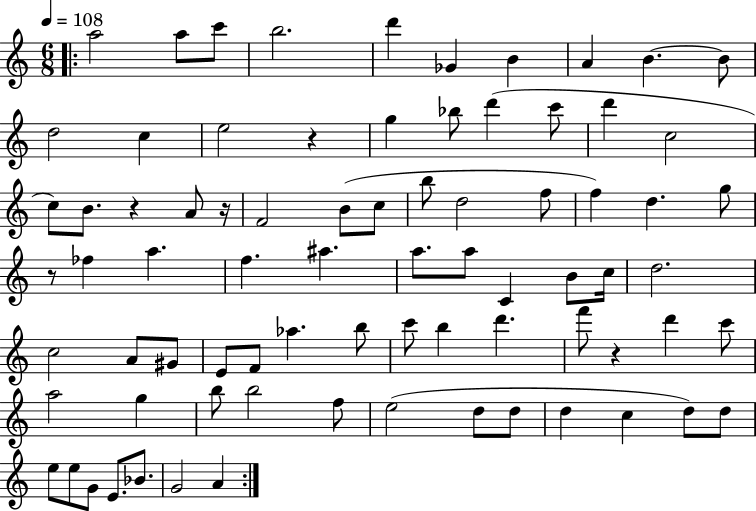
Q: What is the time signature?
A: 6/8